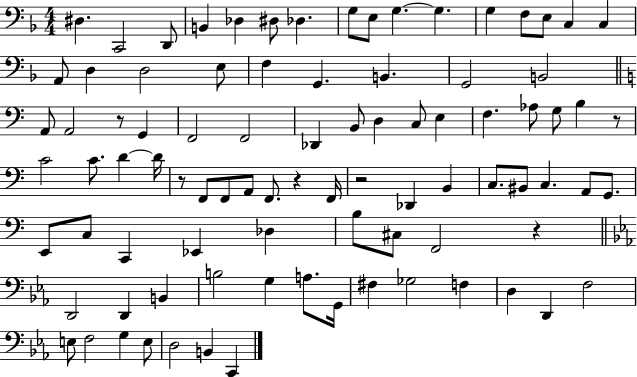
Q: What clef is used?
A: bass